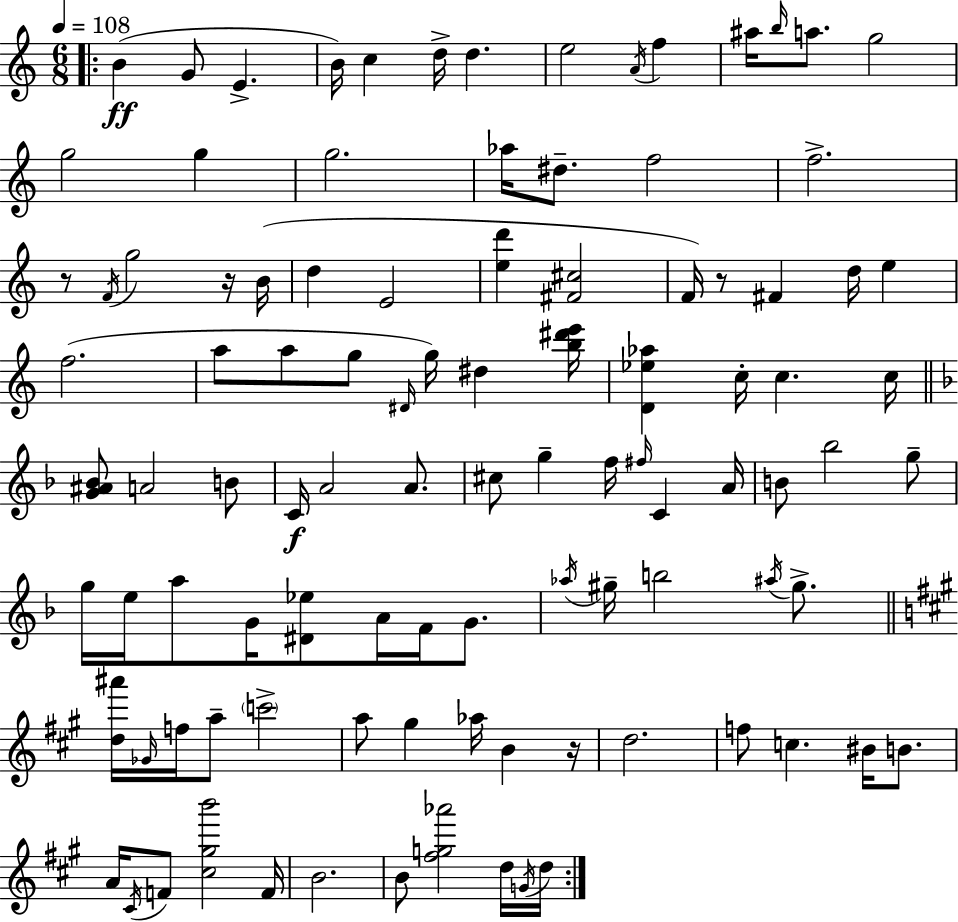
B4/q G4/e E4/q. B4/s C5/q D5/s D5/q. E5/h {A4/s} F5/q A#5/s {B5/s} A5/e. G5/h G5/h G5/q G5/h. Ab5/s D#5/e. F5/h F5/h. R/e {F4/s} G5/h R/s B4/s D5/q E4/h [E5,D6]/q [F#4,C#5]/h F4/s R/e F#4/q D5/s E5/q F5/h. A5/e A5/e G5/e {D#4/s} G5/s D#5/q [B5,D#6,E6]/s [D4,Eb5,Ab5]/q C5/s C5/q. C5/s [G4,A#4,Bb4]/e A4/h B4/e C4/s A4/h A4/e. C#5/e G5/q F5/s {F#5/s} C4/q A4/s B4/e Bb5/h G5/e G5/s E5/s A5/e G4/s [D#4,Eb5]/e A4/s F4/s G4/e. {Ab5/s} G#5/s B5/h {A#5/s} G#5/e. [D5,A#6]/s {Gb4/s} F5/s A5/e C6/h A5/e G#5/q Ab5/s B4/q R/s D5/h. F5/e C5/q. B#4/s B4/e. A4/s {C#4/s} F4/e [C#5,G#5,B6]/h F4/s B4/h. B4/e [F#5,G5,Ab6]/h D5/s {G4/s} D5/s